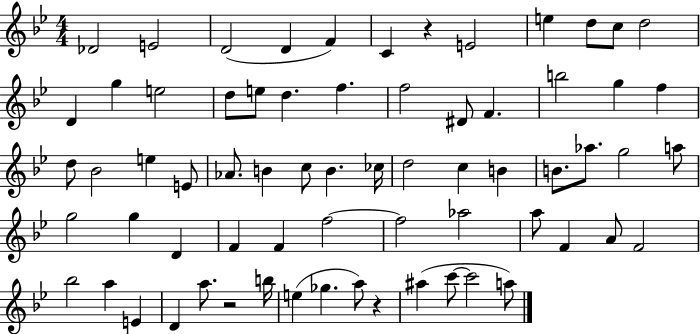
{
  \clef treble
  \numericTimeSignature
  \time 4/4
  \key bes \major
  des'2 e'2 | d'2( d'4 f'4) | c'4 r4 e'2 | e''4 d''8 c''8 d''2 | \break d'4 g''4 e''2 | d''8 e''8 d''4. f''4. | f''2 dis'8 f'4. | b''2 g''4 f''4 | \break d''8 bes'2 e''4 e'8 | aes'8. b'4 c''8 b'4. ces''16 | d''2 c''4 b'4 | b'8. aes''8. g''2 a''8 | \break g''2 g''4 d'4 | f'4 f'4 f''2~ | f''2 aes''2 | a''8 f'4 a'8 f'2 | \break bes''2 a''4 e'4 | d'4 a''8. r2 b''16 | e''4( ges''4. a''8) r4 | ais''4( c'''8~ c'''2 a''8) | \break \bar "|."
}